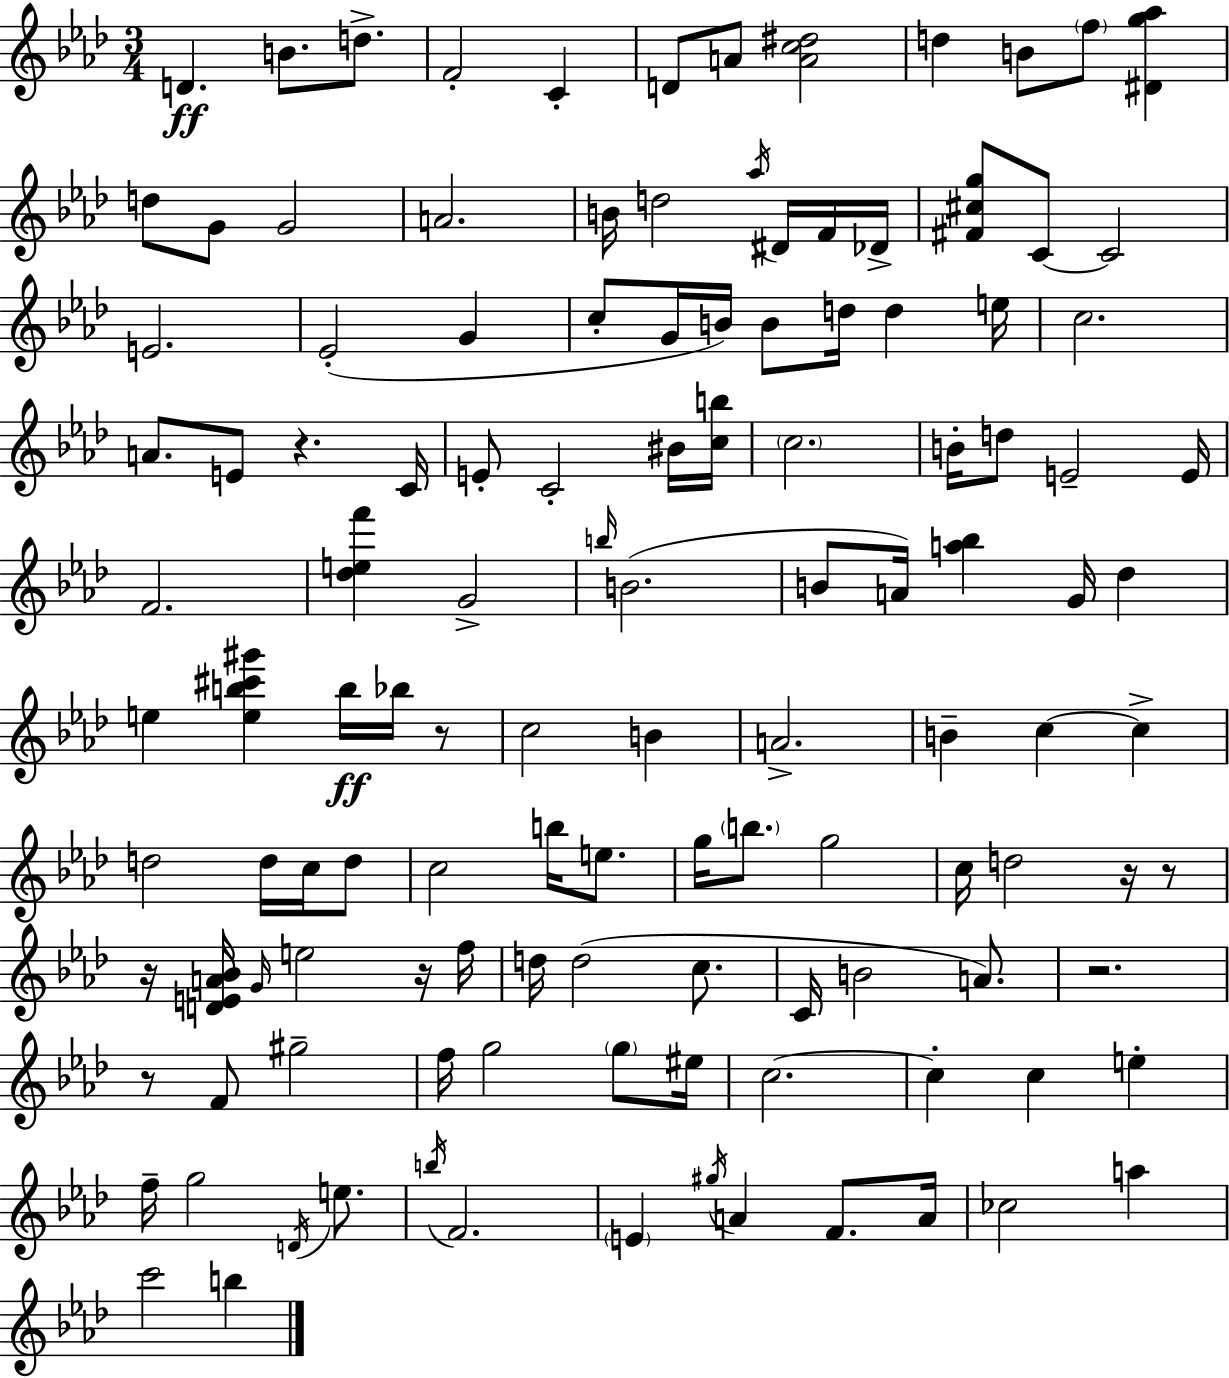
X:1
T:
M:3/4
L:1/8
K:Ab
!ff!=D3 =B3/2 !accent!=d3/2 | .F4 .C2 | =D =A [=Ac^d]4 | =d2 =B f [^Dga]2 |
=d G G4 | =A6 | =B/2 =d4 {/a/2} ^D/2 F/2 !accent!_D/2 | [^F^cg] =C- =C4 |
=E6 | (.E4 G2 | .c G/2 =B/2) =B =d/2 =d2 =e/2 | c6 |
=A3/2 =E z3 C/2 | .=E .C4 ^B/2 [c=b]/2 | c6 | .=B/2 =d !tenuto!=E4 =E/2 |
F6 | [d=ef']2 !accent!G4 | {=b/2} (=B6 | =B =A/2) [=a_b]2 G/2 d2 |
=e2 [=e=b^c'^g']2 !ff!=b/2 _b/2 z | c4 =B2 | !accent!=A6 | !tenuto!=B2 c2- !accent!c2 |
=d4 =d/2 c/2 =d | c4 =b/2 =e3/2 | g/2 =b3/2 g4 | c/2 =d4 z/2 z |
z/2 [=D=E=AB]/2 {G/2} =e4 z/2 f/2 | =d/2 (=d4 c3/2 | C/2 =B4 =A3/2) | z6 |
z F !tenuto!^g4 | f/2 g4 g ^e/2 | c6- | .c2 c2 .=e2 |
!tenuto!f/2 g4 {/=D/2} =e3/2 | {/=b/2} F6 | =E2 {/^g/2} =A2 F3/2 =A/2 | _c4 =a2 |
c'4 =b2 |]